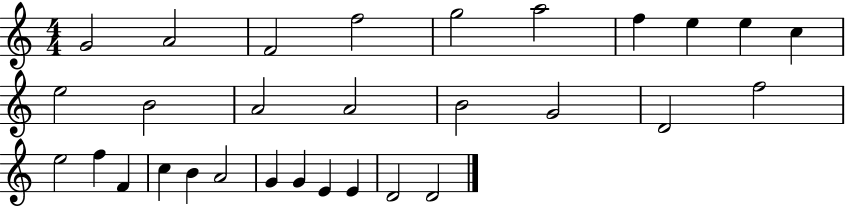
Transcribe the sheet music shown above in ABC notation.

X:1
T:
M:4/4
L:1/8
K:C
G4 A4 | F4 f4 | g4 a4 | f2 e2 e2 c2 |
e4 B4 | A4 A4 | B4 G4 | D4 f4 |
e4 f2 F2 | c2 B2 A4 | G2 G2 E2 E2 | D4 D4 |]